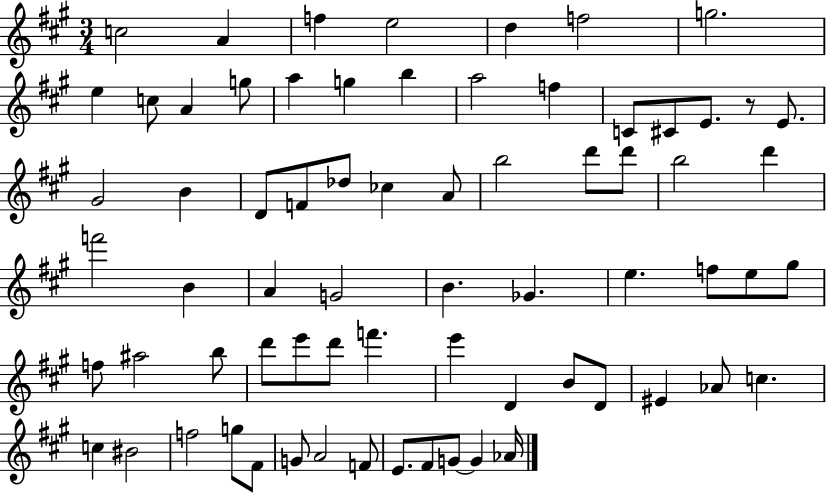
X:1
T:
M:3/4
L:1/8
K:A
=c4 A2 | =f2 e4 | d2 =f4 | =g6 |
e2 =c A2 =g | a2 =g2 b2 | a4 =f2 | =C ^C E3/2 z E3/2 |
G4 B2 | D =F _d _c2 A | b4 d' d' | b4 d'2 |
=f'4 B2 | A2 =G4 | B3 _G3 | e3 =f e g |
=f ^a4 b | d' e' d' =f'3 | e'2 D2 B D | ^E2 _A =c3 |
=c2 ^B4 | =f4 =g ^F | =G A4 =F | E3/2 F =G- =G2 _A/2 |]